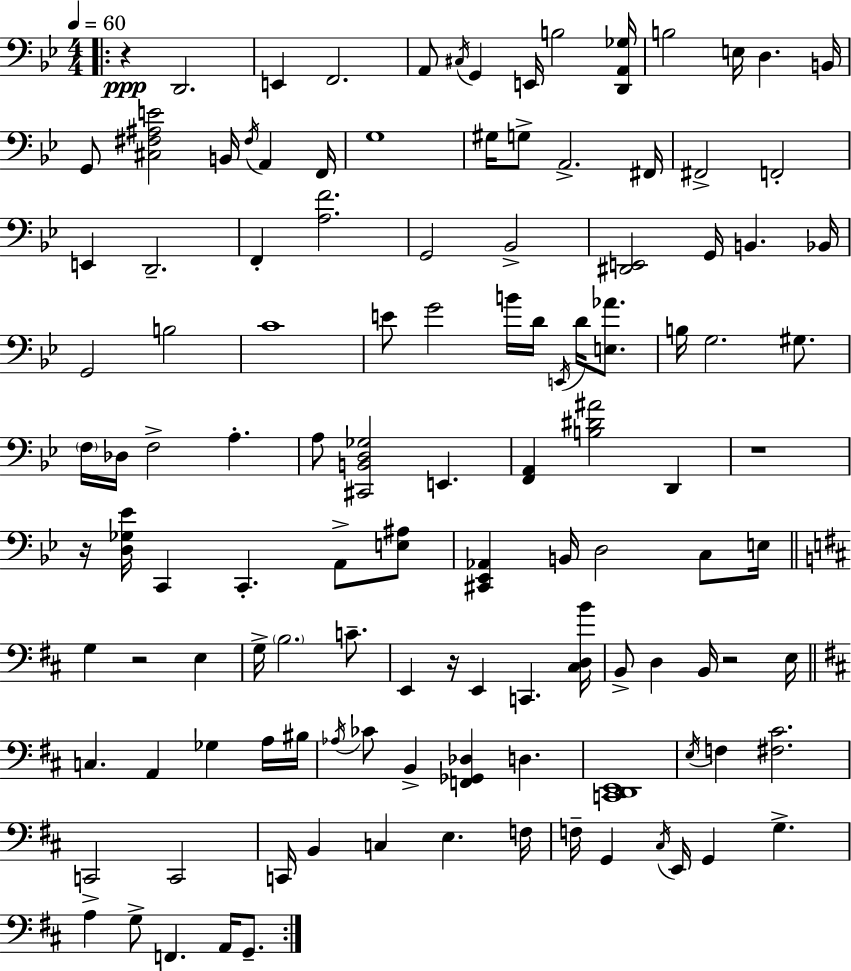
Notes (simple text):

R/q D2/h. E2/q F2/h. A2/e {C#3/s} G2/q E2/s B3/h [D2,A2,Gb3]/s B3/h E3/s D3/q. B2/s G2/e [C#3,F#3,A#3,E4]/h B2/s {F#3/s} A2/q F2/s G3/w G#3/s G3/e A2/h. F#2/s F#2/h F2/h E2/q D2/h. F2/q [A3,F4]/h. G2/h Bb2/h [D#2,E2]/h G2/s B2/q. Bb2/s G2/h B3/h C4/w E4/e G4/h B4/s D4/s {E2/s} D4/s [E3,Ab4]/e. B3/s G3/h. G#3/e. F3/s Db3/s F3/h A3/q. A3/e [C#2,B2,D3,Gb3]/h E2/q. [F2,A2]/q [B3,D#4,A#4]/h D2/q R/w R/s [D3,Gb3,Eb4]/s C2/q C2/q. A2/e [E3,A#3]/e [C#2,Eb2,Ab2]/q B2/s D3/h C3/e E3/s G3/q R/h E3/q G3/s B3/h. C4/e. E2/q R/s E2/q C2/q. [C#3,D3,B4]/s B2/e D3/q B2/s R/h E3/s C3/q. A2/q Gb3/q A3/s B#3/s {Ab3/s} Cb4/e B2/q [F2,Gb2,Db3]/q D3/q. [C2,D2,E2]/w {E3/s} F3/q [F#3,C#4]/h. C2/h C2/h C2/s B2/q C3/q E3/q. F3/s F3/s G2/q {C#3/s} E2/s G2/q G3/q. A3/q G3/e F2/q. A2/s G2/e.